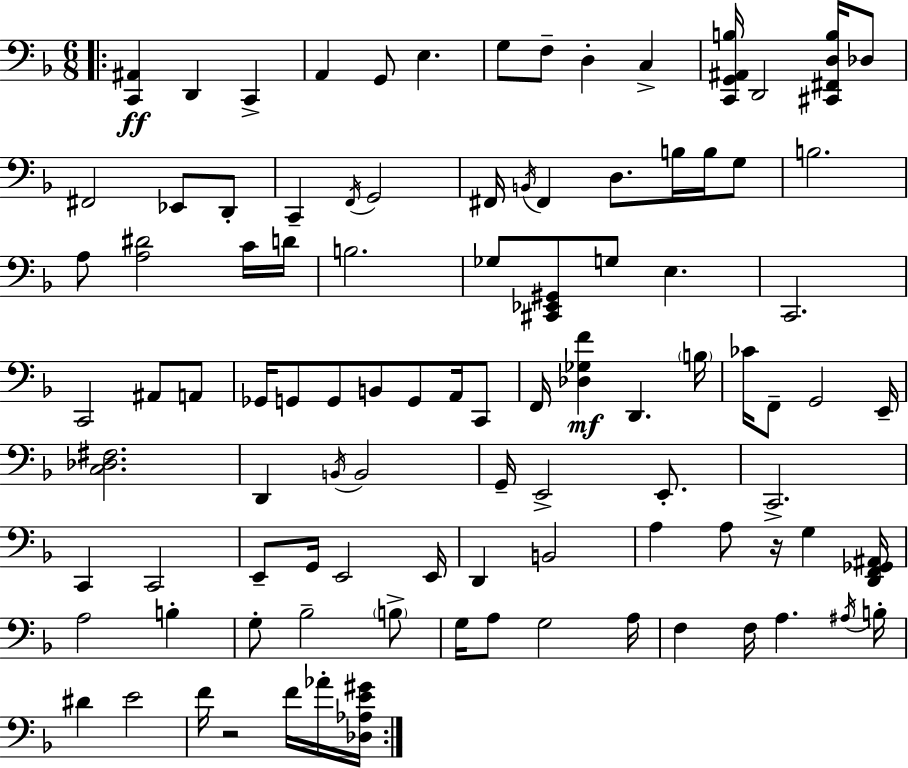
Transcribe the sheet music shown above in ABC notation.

X:1
T:
M:6/8
L:1/8
K:Dm clef=bass
|: !ff![C,,^A,,]2 D,,2 !accent!C,,2 | A,,2 G,, E,3 | G, !tenuto!F, .D,2 !accent!C,2 | [C,,G,,^A,,=B,]/2 D,,4 [^C,,^F,,D,=B,]/2 _D, |
^F,,4 _E,, .D,, | !tenuto!C,,2 {/F,,/2} G,,4 | ^F,,/2 {/=B,,/2} ^F,,2 D,3/2 =B,/2 =B,/2 G, | =B,6 |
A, [A,^D]4 C/2 =D/2 | =B,6 | _G, [^C,,_E,,^G,,] =G, =E,3 | C,,6 |
C,,4 ^A,, =A,, | _G,,/2 =G,, =G,, =B,, =G,, A,,/2 C,, | F,,/2 !mf![_D,_G,F]2 =D,,3 =B,/2 | _C/2 !tenuto!F,, G,,4 !tenuto!E,,/2 |
[C,_D,^F,]6 | D,,2 {/=B,,/2} =B,,4 | !tenuto!G,,/2 !accent!E,,4 .E,,3/2 | !accent!C,,6 |
C,,2 C,,4 | !tenuto!E,, G,,/2 E,,4 E,,/2 | D,,2 =B,,4 | A,2 A, z/2 G,2 [D,,F,,_G,,^A,,]/2 |
A,4 .=B,2 | .G, !tenuto!B,4 !accent!=B, | G,/2 A, G,4 A,/2 | F,2 F,/2 A,3 {/^A,/2} .=B,/2 |
^D2 E4 | F/2 z4 F/2 ._A/2 [_D,_A,E^G]/2 :|